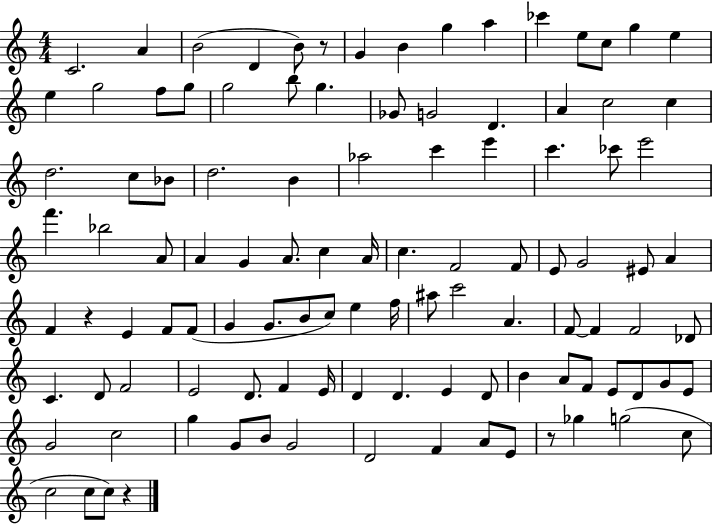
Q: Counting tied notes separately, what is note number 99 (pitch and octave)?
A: Gb5